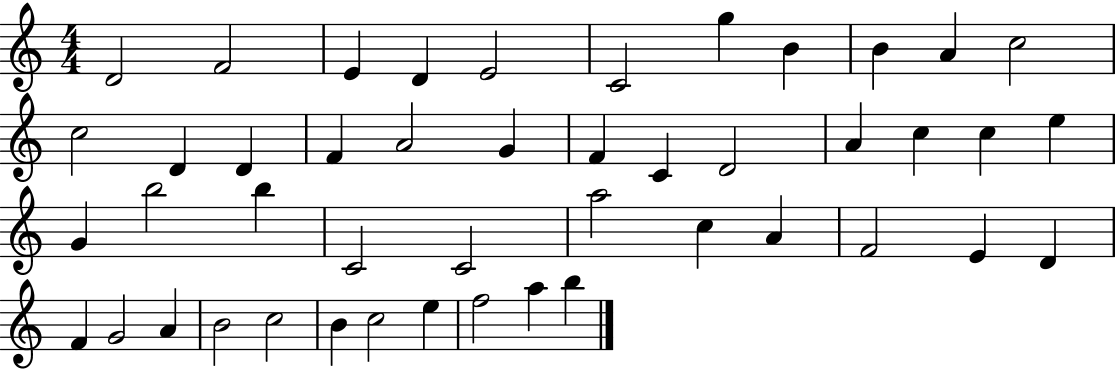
X:1
T:
M:4/4
L:1/8
K:C
D4 F4 | E2 D2 E4 | C4 g2 B2 | B2 A2 c4 |
c4 D2 D2 | F2 A4 G2 | F2 C2 D4 | A2 c2 c2 e2 |
G2 b4 b2 | C4 C4 | a4 c2 A2 | F4 E2 D2 |
F2 G4 A2 | B4 c4 | B2 c4 e2 | f4 a2 b2 |]